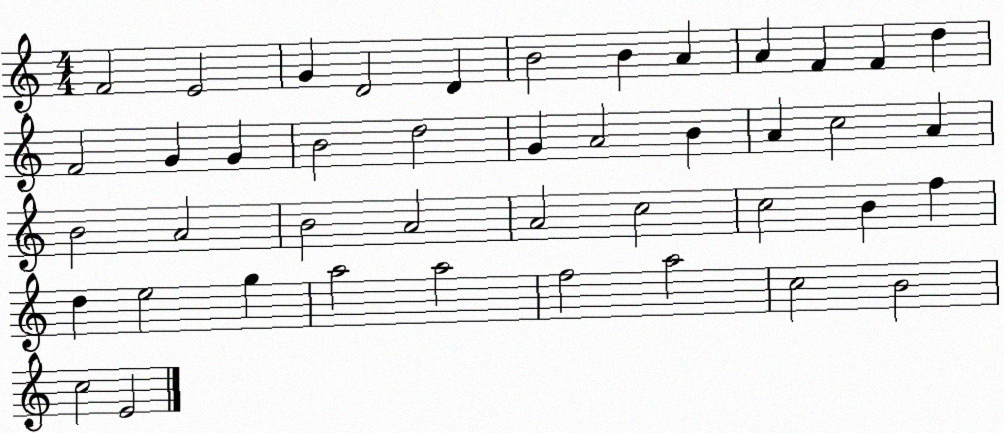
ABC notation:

X:1
T:
M:4/4
L:1/8
K:C
F4 E4 | G2 D4 D2 | B4 B2 A2 | A2 F2 F2 d2 |
F4 G2 G2 | B4 d4 | G2 A4 B2 | A2 c4 A2 |
B4 A4 | B4 A4 | A4 c4 | c4 B2 f2 |
d2 e4 g2 | a4 a4 | f4 a4 | c4 B4 |
c4 E4 |]